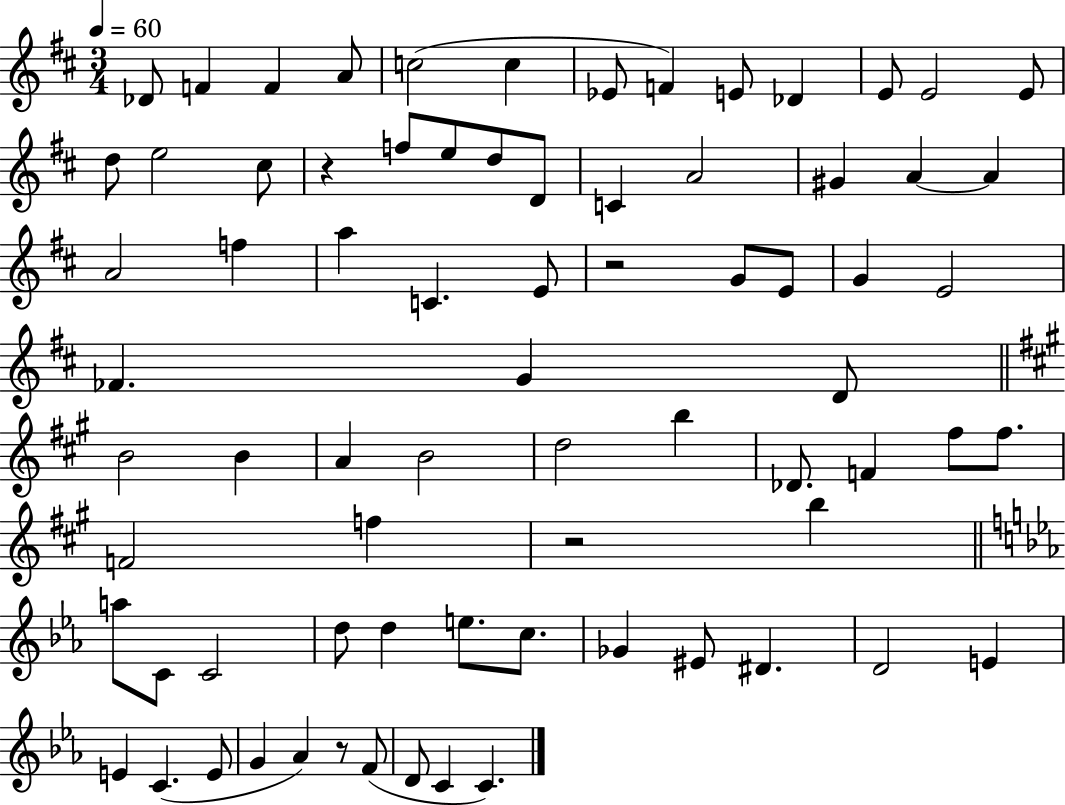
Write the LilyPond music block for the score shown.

{
  \clef treble
  \numericTimeSignature
  \time 3/4
  \key d \major
  \tempo 4 = 60
  des'8 f'4 f'4 a'8 | c''2( c''4 | ees'8 f'4) e'8 des'4 | e'8 e'2 e'8 | \break d''8 e''2 cis''8 | r4 f''8 e''8 d''8 d'8 | c'4 a'2 | gis'4 a'4~ a'4 | \break a'2 f''4 | a''4 c'4. e'8 | r2 g'8 e'8 | g'4 e'2 | \break fes'4. g'4 d'8 | \bar "||" \break \key a \major b'2 b'4 | a'4 b'2 | d''2 b''4 | des'8. f'4 fis''8 fis''8. | \break f'2 f''4 | r2 b''4 | \bar "||" \break \key ees \major a''8 c'8 c'2 | d''8 d''4 e''8. c''8. | ges'4 eis'8 dis'4. | d'2 e'4 | \break e'4 c'4.( e'8 | g'4 aes'4) r8 f'8( | d'8 c'4 c'4.) | \bar "|."
}